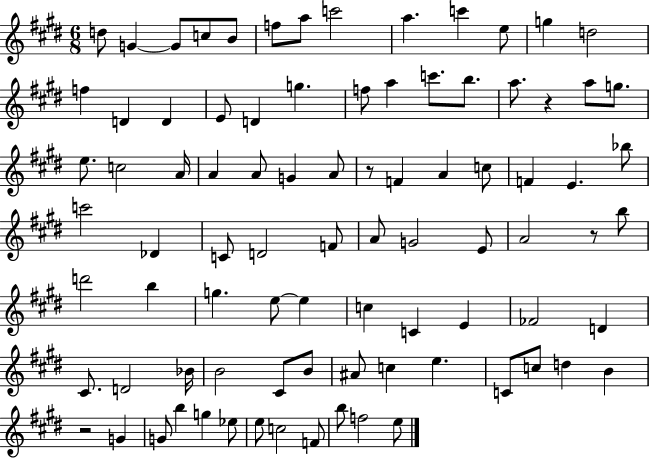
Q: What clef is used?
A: treble